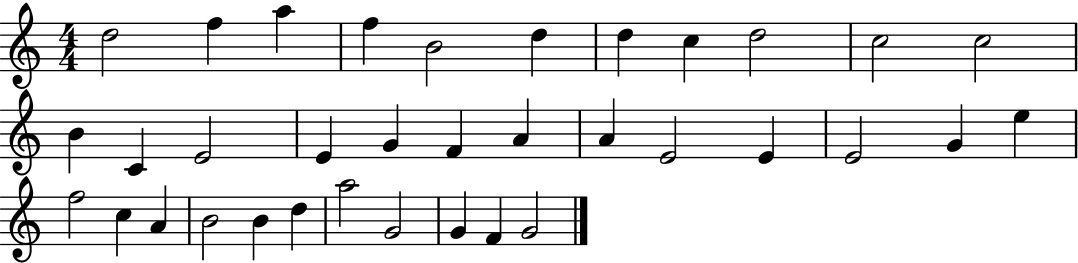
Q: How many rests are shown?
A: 0